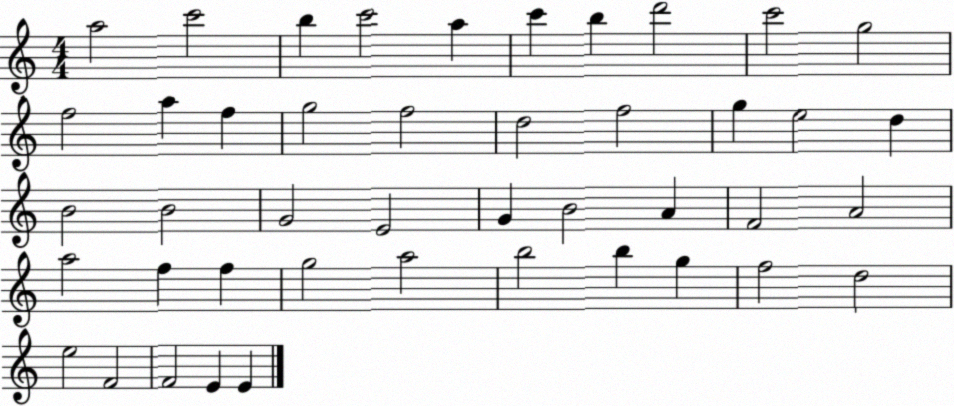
X:1
T:
M:4/4
L:1/8
K:C
a4 c'4 | b2 c'4 a2 | c'2 b2 d'4 | c'4 g4 |
f4 a2 f2 | g4 f4 | d4 f4 | g2 e4 d2 |
B4 B4 | G4 E4 | G2 B4 A2 | F4 A4 |
a4 f2 f2 | g4 a4 | b4 b2 g2 | f4 d4 |
e4 F4 | F4 E2 E2 |]